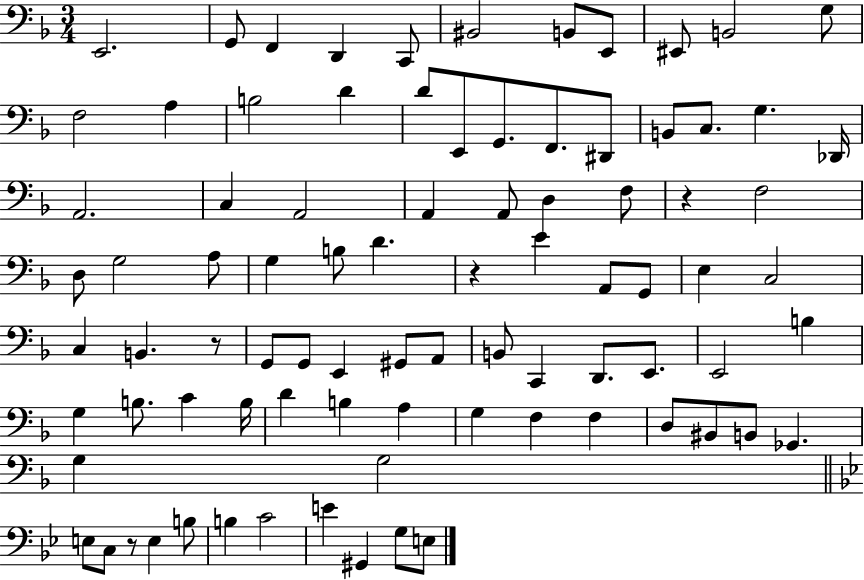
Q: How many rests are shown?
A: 4